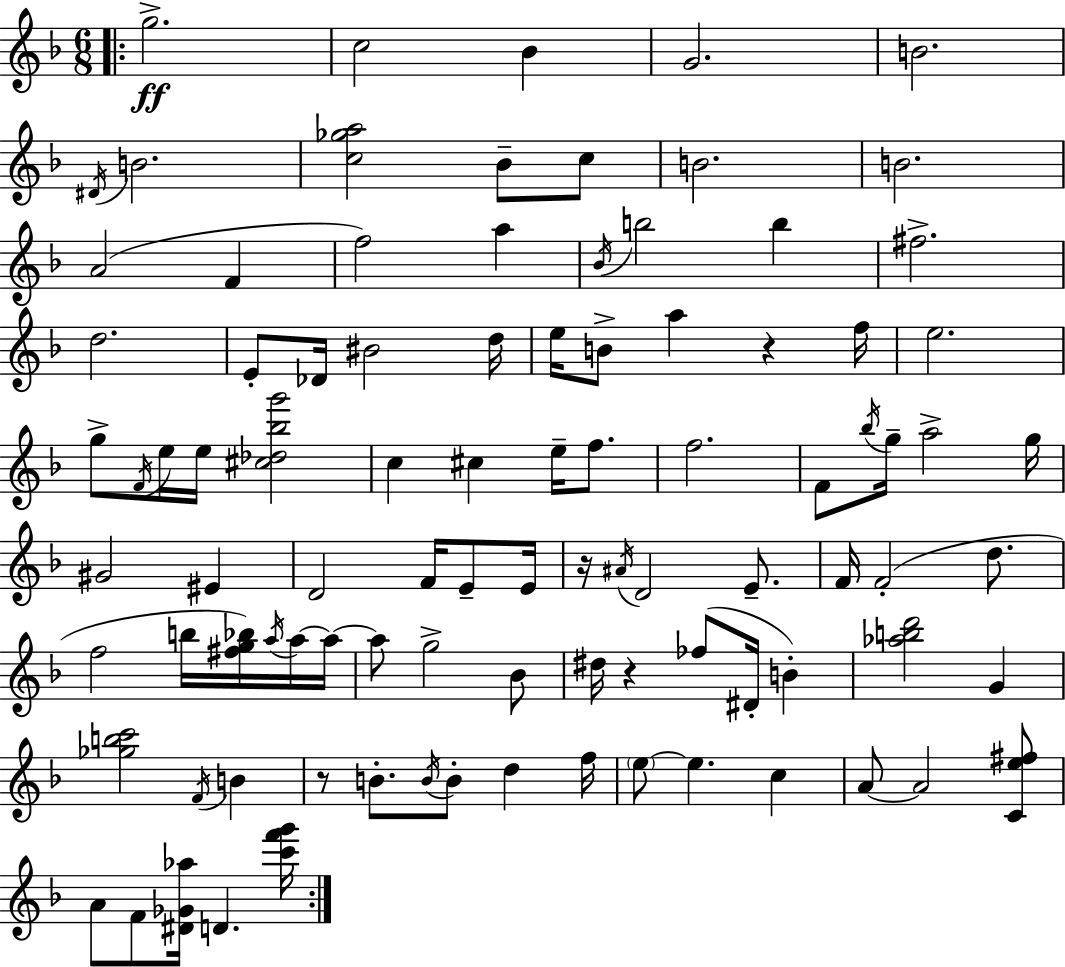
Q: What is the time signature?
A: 6/8